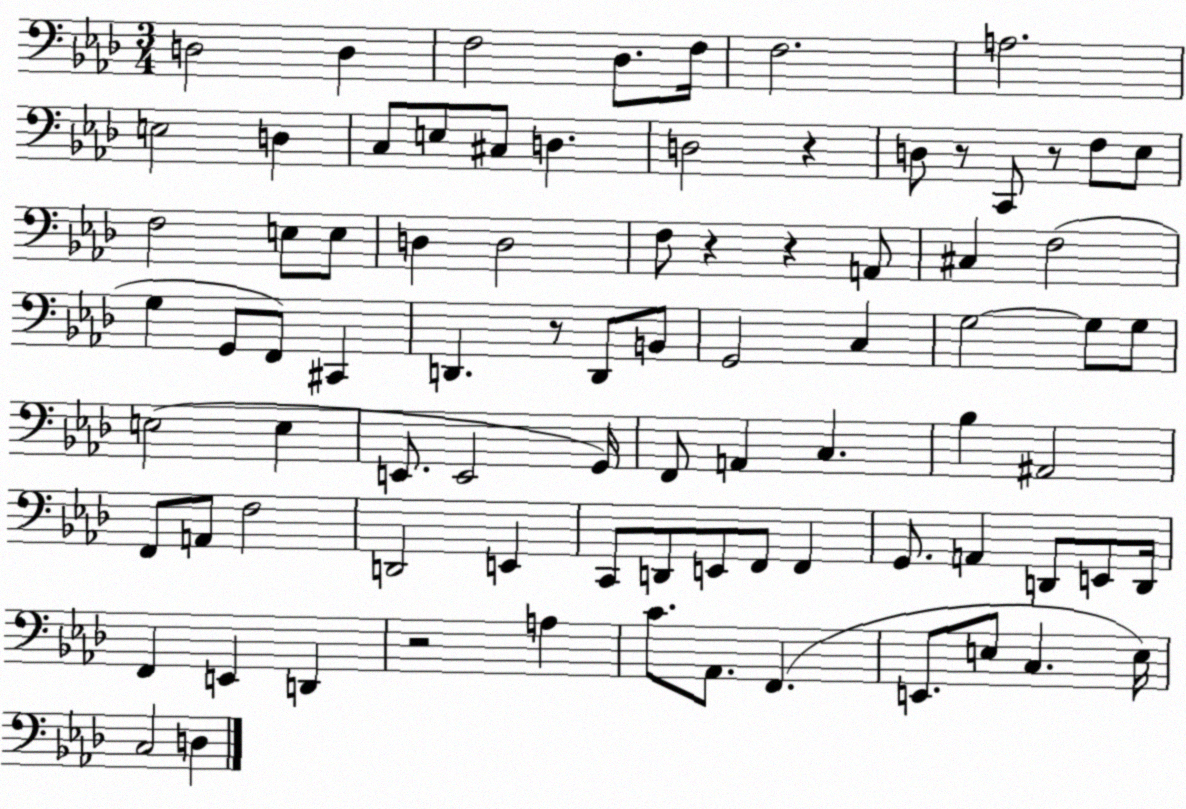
X:1
T:
M:3/4
L:1/8
K:Ab clef=bass
=D,4 =D,2 | F,4 D,3/2 F,/2 | F,6 | =A,6 |
=E,4 =D,2 | C, =E, ^C, =D,3 | =D,4 z2 | =D, z C,, z F, E, |
F,4 =E, =E, | =D,2 =D,4 | F, z2 z2 =A,, | ^C,2 (F,4 |
G,2 G,, F,,) ^C,,2 | =D,,3 z =D,, =B,, | G,,4 C,2 | G,4- G, G, |
(=E,4 =E,2 | =E,,3/2 =E,,4 G,,/2) | F,, =A,,2 C,3 | B,2 ^A,,4 |
F,, =A,, F,4 | =D,,4 =E,,2 | C,, =D,, =E,, F,, F,,2 | G,,3/2 =A,,2 =D,, =E,, =D,,/2 |
F,,2 =E,,2 =D,,2 | z4 =A,2 | C3/2 A,,3/2 (F,,3 | =E,,3/2 =E, C,3 =E,/2) |
C,4 =D,2 |]